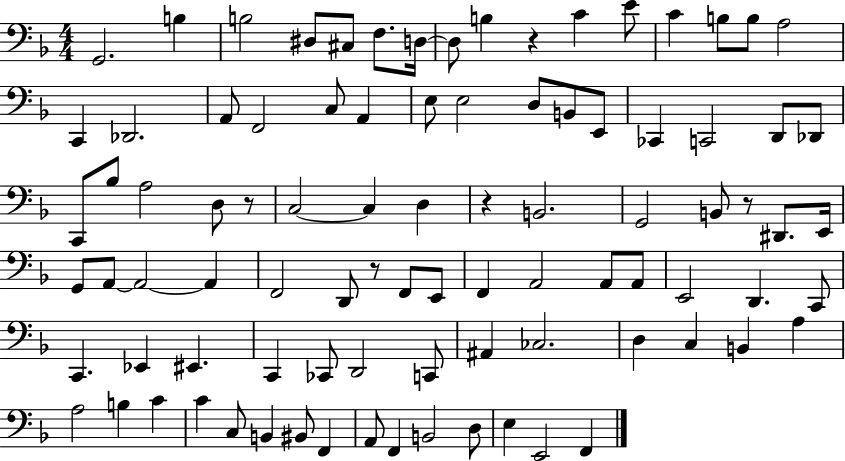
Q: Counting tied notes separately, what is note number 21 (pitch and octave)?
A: A2